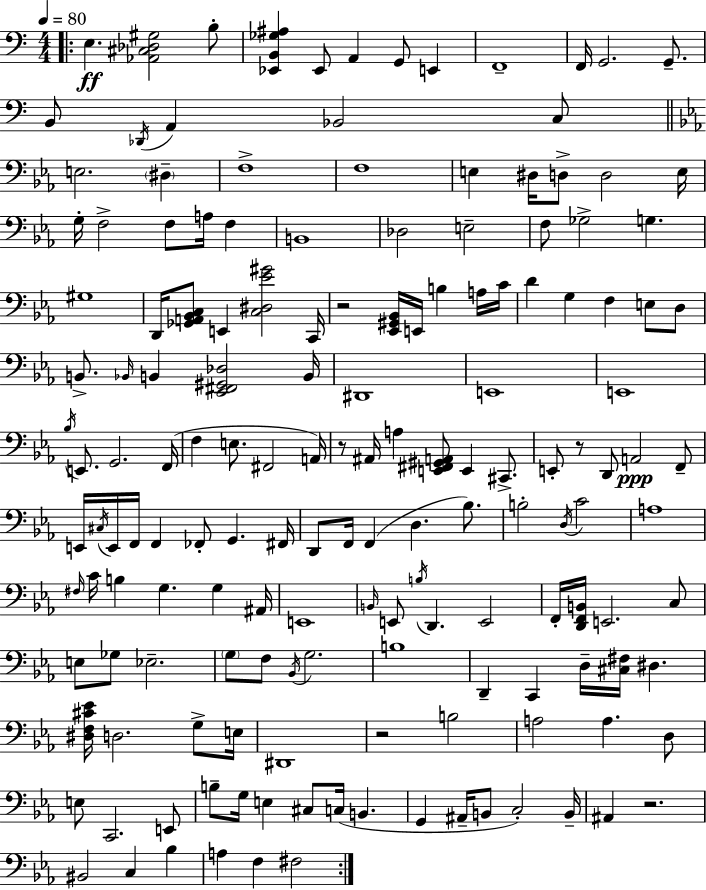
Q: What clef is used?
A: bass